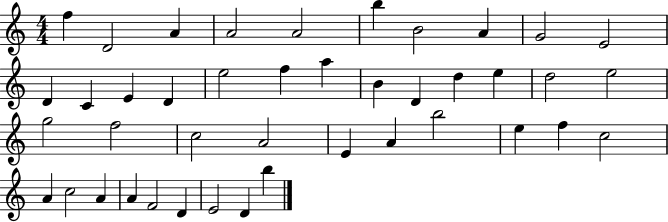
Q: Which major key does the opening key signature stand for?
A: C major